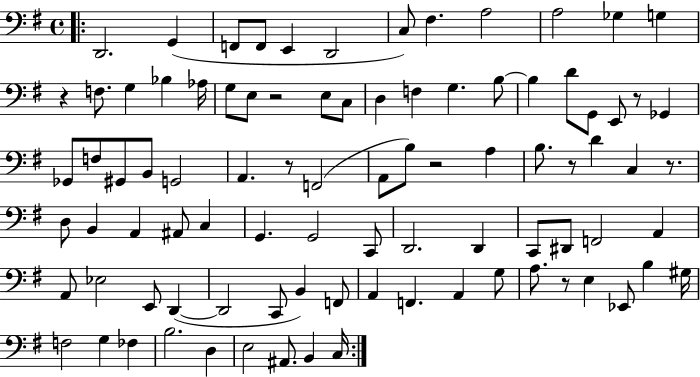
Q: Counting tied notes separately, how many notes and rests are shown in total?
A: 90